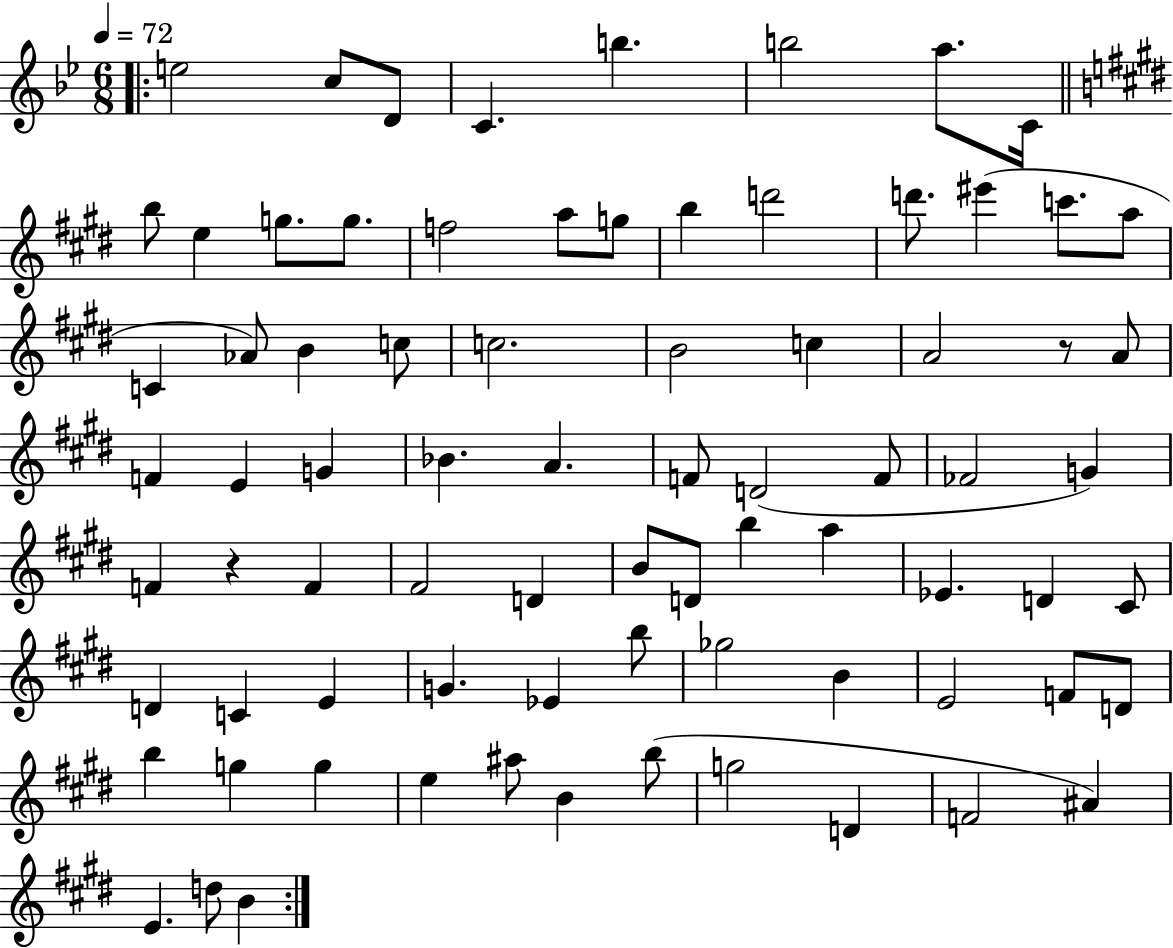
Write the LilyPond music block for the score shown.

{
  \clef treble
  \numericTimeSignature
  \time 6/8
  \key bes \major
  \tempo 4 = 72
  \repeat volta 2 { \bar ".|:" e''2 c''8 d'8 | c'4. b''4. | b''2 a''8. c'16 | \bar "||" \break \key e \major b''8 e''4 g''8. g''8. | f''2 a''8 g''8 | b''4 d'''2 | d'''8. eis'''4( c'''8. a''8 | \break c'4 aes'8) b'4 c''8 | c''2. | b'2 c''4 | a'2 r8 a'8 | \break f'4 e'4 g'4 | bes'4. a'4. | f'8 d'2( f'8 | fes'2 g'4) | \break f'4 r4 f'4 | fis'2 d'4 | b'8 d'8 b''4 a''4 | ees'4. d'4 cis'8 | \break d'4 c'4 e'4 | g'4. ees'4 b''8 | ges''2 b'4 | e'2 f'8 d'8 | \break b''4 g''4 g''4 | e''4 ais''8 b'4 b''8( | g''2 d'4 | f'2 ais'4) | \break e'4. d''8 b'4 | }
}